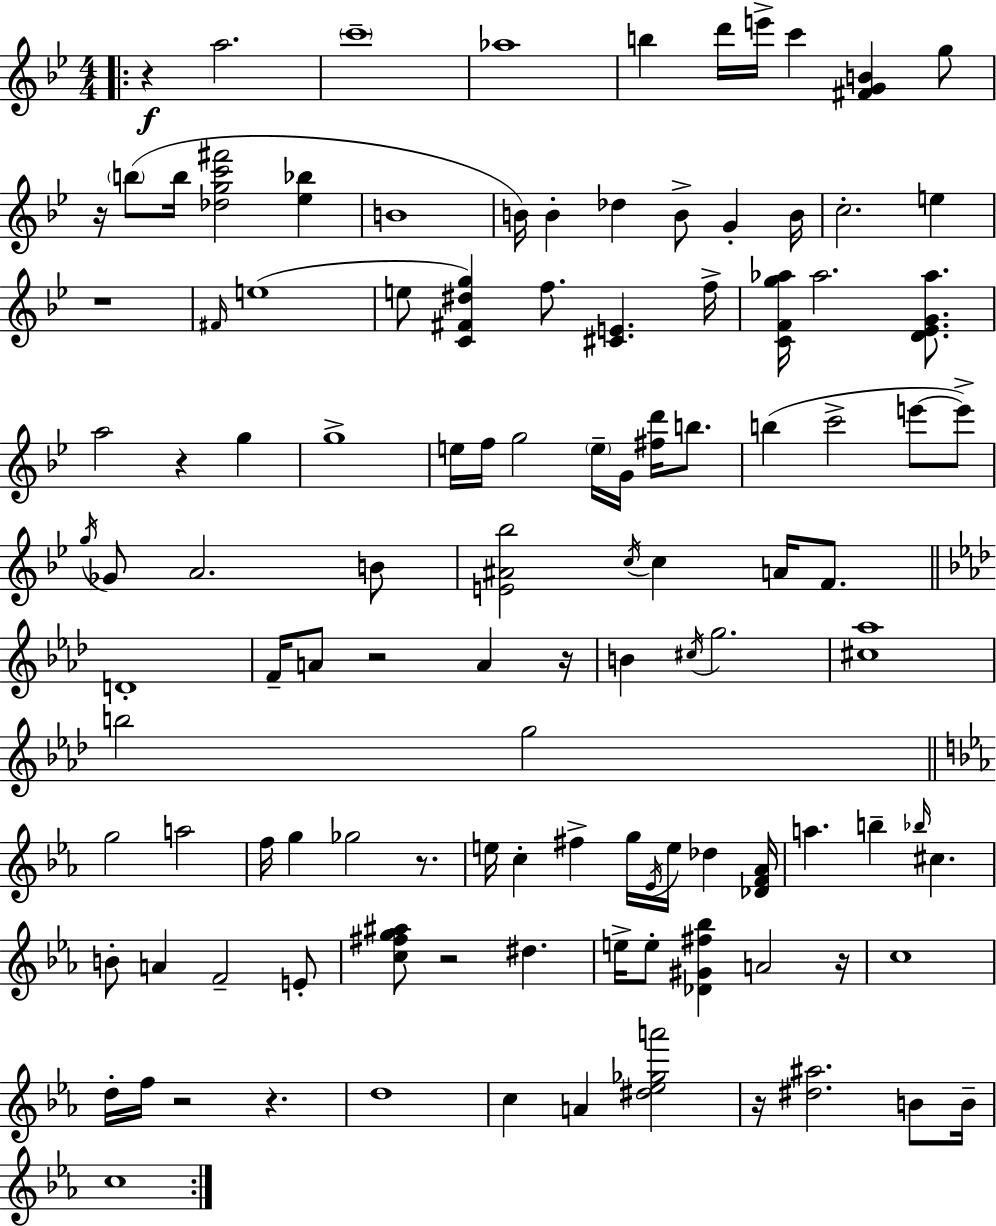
R/q A5/h. C6/w Ab5/w B5/q D6/s E6/s C6/q [F#4,G4,B4]/q G5/e R/s B5/e B5/s [Db5,G5,C6,F#6]/h [Eb5,Bb5]/q B4/w B4/s B4/q Db5/q B4/e G4/q B4/s C5/h. E5/q R/w {F#4/s} E5/w E5/e [C4,F#4,D#5,G5]/q F5/e. [C#4,E4]/q. F5/s [C4,F4,G5,Ab5]/s Ab5/h. [D4,Eb4,G4,Ab5]/e. A5/h R/q G5/q G5/w E5/s F5/s G5/h E5/s G4/s [F#5,D6]/s B5/e. B5/q C6/h E6/e E6/e {G5/s} Gb4/e A4/h. B4/e [E4,A#4,Bb5]/h {C5/s} C5/q A4/s F4/e. D4/w F4/s A4/e R/h A4/q R/s B4/q {C#5/s} G5/h. [C#5,Ab5]/w B5/h G5/h G5/h A5/h F5/s G5/q Gb5/h R/e. E5/s C5/q F#5/q G5/s {Eb4/s} E5/s Db5/q [Db4,F4,Ab4]/s A5/q. B5/q {Bb5/s} C#5/q. B4/e A4/q F4/h E4/e [C5,F#5,G5,A#5]/e R/h D#5/q. E5/s E5/e [Db4,G#4,F#5,Bb5]/q A4/h R/s C5/w D5/s F5/s R/h R/q. D5/w C5/q A4/q [D#5,Eb5,Gb5,A6]/h R/s [D#5,A#5]/h. B4/e B4/s C5/w